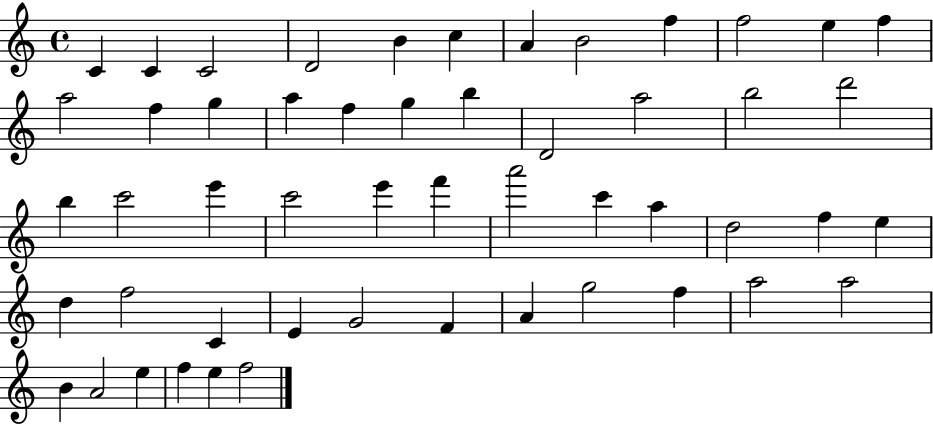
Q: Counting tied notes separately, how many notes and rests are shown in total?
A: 52